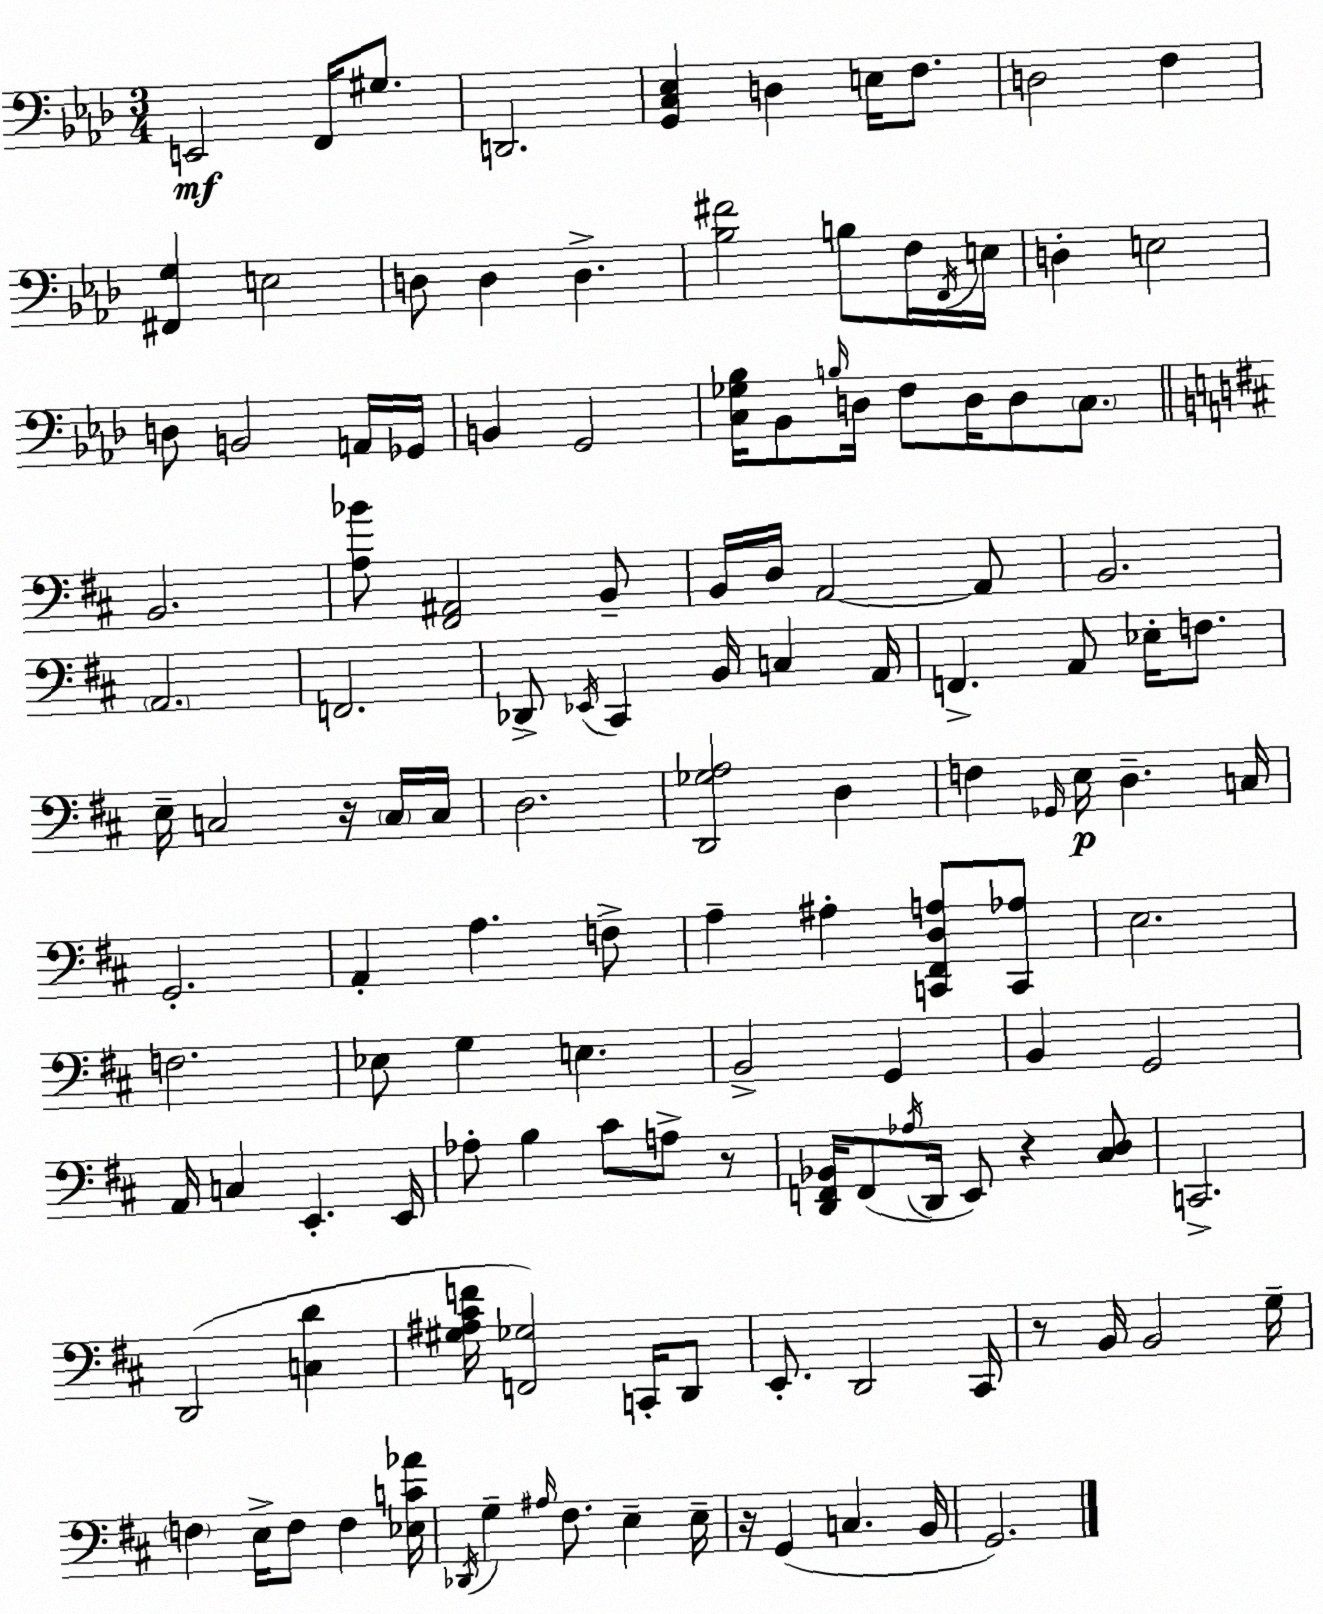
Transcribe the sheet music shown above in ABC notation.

X:1
T:
M:3/4
L:1/8
K:Fm clef=bass
!mf!=E,,4 F,,/2 ^G,3/2 | =D,,6 | [G,,C,E,]2 =D,2 =E,/2 F,3/2 | =D,4 F,2 |
[^F,,G,]2 =E,4 | =D, =D,2 !accent!=D,3 | [B,^F]4 =B, =F,/2 {/=F,,/2} =E,/2 | .=D,2 =E,4 |
=D, =B,,4 =A,,/2 _G,,/2 | =B,,2 G,,4 | [C,_G,B,]/2 B,, {=B,/2} =D,/2 F, =D,/2 =D, C,3/2 ||
K:Bm clef=bass
B,,6 | [A,_B] [F,,^A,,]4 !tenuto!=B,, | B,,/2 D,/2 A,,4- A,, | B,,6 |
A,,6 | =F,,6 | !accent!_D,, {/_E,,/2} C,,2 B,,/2 =C,2 A,,/2 | !accent!=F,,3 A,, ._E,/2 =F,3/2 |
!tenuto!E,/2 =C,4 z/2 =C,/2 =C,/2 | D,6 | [D,,_G,A,]4 D,2 | =F,2 {_G,,/2} !p!E,/2 !tenuto!D,3 =C,/2 |
.G,,6 | .A,,2 A,3 !accent!=F, | !tenuto!A,2 .^A,2 [=C,,F,,D,=A,] [=C,,_A,] | E,6 |
=F,6 | _E, G,2 =E,3 | !accent!B,,4 G,,2 | B,,2 G,,4 |
A,,/2 =C,2 .E,,3 E,,/2 | ._A, B,2 C !accent!=A, z | [D,,=F,,_B,,]/2 (=F,, {/_A,/2} D,,/2 E,,) z2 [C,D,] | !accent!=C,,6 |
(D,,4 [=C,D]2 | [^G,^A,C=F]/2 [=F,,_G,]4) .=C,,/2 D,, | .E,,3/2 D,,4 C,,/2 | z B,,/2 B,,4 !tenuto!G,/2 |
=F,2 !accent!E,/2 =F, =F,2 [_E,=C_A]/2 | {/_D,,/2} !tenuto!G,2 {^A,/2} F,3/2 !tenuto!E,2 !tenuto!E,/2 | z/2 (G,,2 =C,3 B,,/2 | G,,6) |]